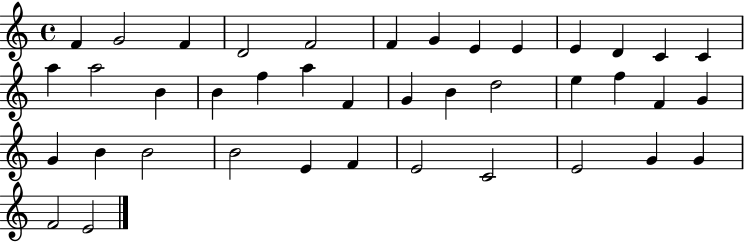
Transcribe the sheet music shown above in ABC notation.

X:1
T:
M:C
L:1/8
K:C
F2 G4 F2 | D4 F4 | F2 G2 E2 E2 | E2 D2 C2 C2 |
a2 a4 B2 | B2 f2 a2 F2 | G2 B2 d4 | e2 f2 F2 G2 |
G2 B2 B4 | B4 E2 F2 | E4 C4 | E4 G2 G2 |
F4 E4 |]